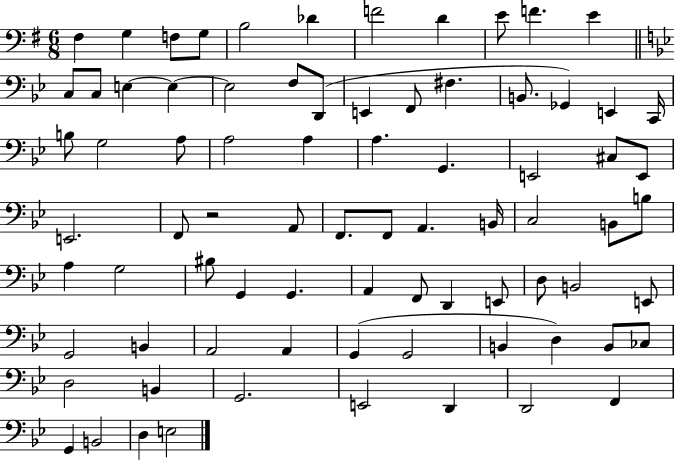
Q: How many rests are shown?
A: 1